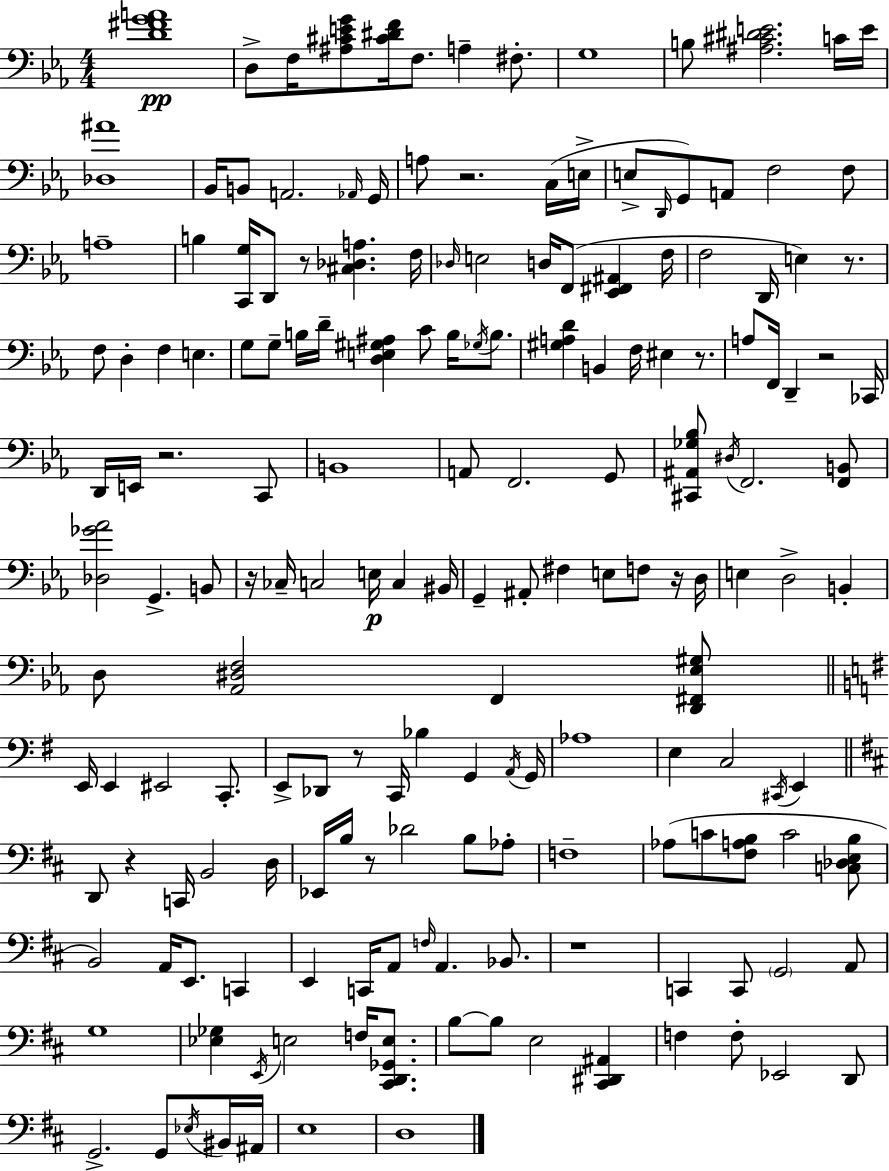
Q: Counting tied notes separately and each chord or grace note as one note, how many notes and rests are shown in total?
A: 174